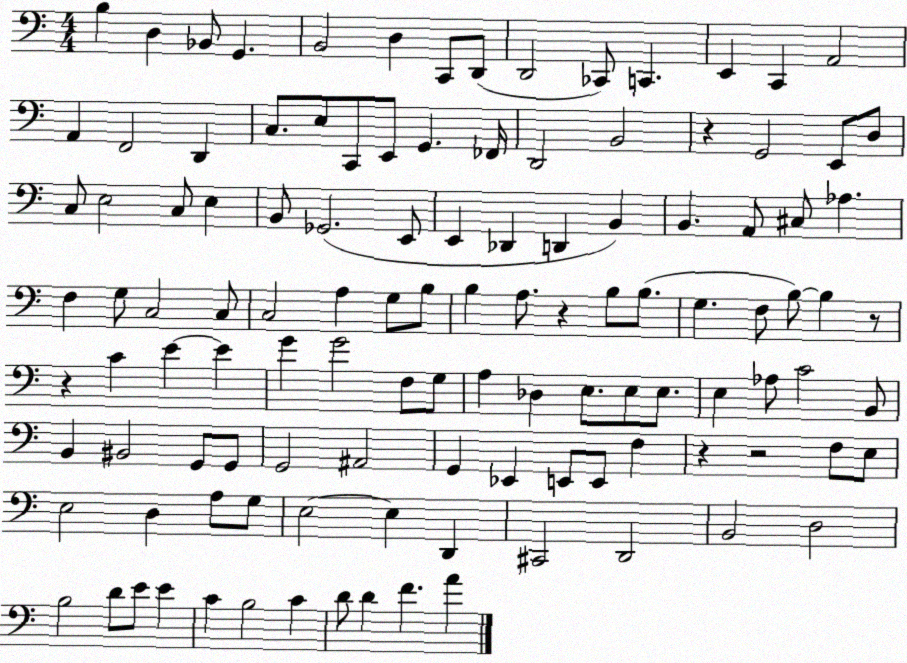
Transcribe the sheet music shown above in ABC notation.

X:1
T:
M:4/4
L:1/8
K:C clef=bass
B,2 D,2 _B,, G,,3 | B,,4 D,2 C,, (D,, | D,,4 _C,,) =C,,3 | E,,2 C,,2 A,,4 |
A,,2 F,,4 D,,2 | C,3/2 E, C,, E,, G,,3 _F,,/2 | D,,4 B,,4 | z2 G,,4 E,, D, |
C, E,4 C, E,2 | B,, (_G,,6 E,, | E,,2 _D,,2 =D,,2 B,,2) | B,,3 A,, ^C, _A,3 |
F,2 G, C,4 C, | C,4 A,2 G, B, | B,2 A,3/2 z2 B, (B,3/2 | G,3 F, B,-) B,2 z |
z2 C2 E2- E2 | G2 G4 F, G, | A,2 _D,2 E,3/2 E, E,3/2 | E,2 _A, C4 B,, |
B,,2 ^B,,4 G,, G,, | G,,4 ^A,,4 | G,,2 _E,,2 =E,, =E,, F,2 | z2 z4 F, E, |
E,4 D,2 A, G, | E,4- E,2 D,,2 | ^C,,4 D,,4 | B,,4 D,4 |
B,4 D E E2 | C2 B,4 C2 | D D2 F3 A2 |]